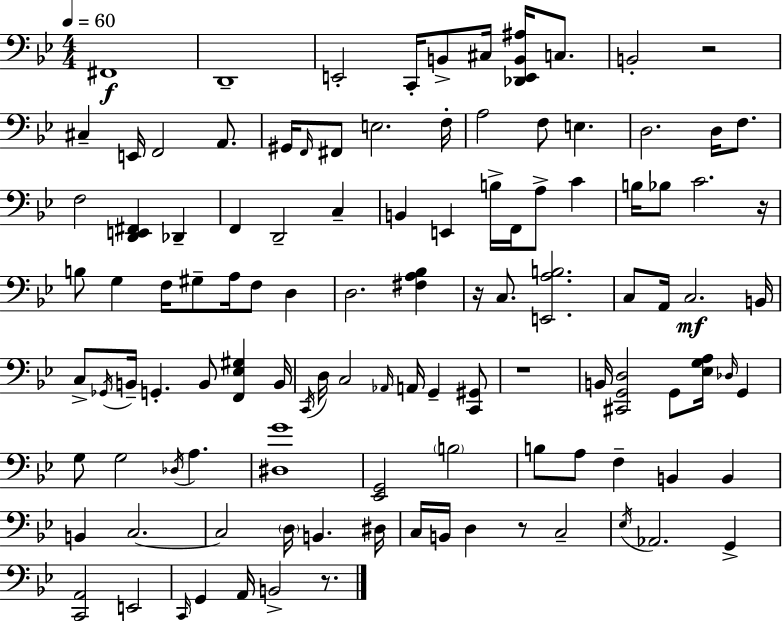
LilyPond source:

{
  \clef bass
  \numericTimeSignature
  \time 4/4
  \key g \minor
  \tempo 4 = 60
  fis,1\f | d,1-- | e,2-. c,16-. b,8-> cis16 <des, e, b, ais>16 c8. | b,2-. r2 | \break cis4-- e,16 f,2 a,8. | gis,16 \grace { f,16 } fis,8 e2. f16-. | a2 f8 e4. | d2. d16 f8. | \break f2 <d, e, fis,>4 des,4-- | f,4 d,2-- c4-- | b,4 e,4 b16-> f,16 a8-> c'4 | b16 bes8 c'2. r16 | \break b8 g4 f16 gis8-- a16 f8 d4 | d2. <fis a bes>4 | r16 c8. <e, a b>2. | c8 a,16 c2.\mf b,16 | \break c8-> \acciaccatura { ges,16 } b,16-- g,4.-. b,8 <f, ees gis>4 b,16 | \acciaccatura { c,16 } d16 c2 \grace { aes,16 } a,16 g,4-- <c, gis,>8 | r1 | b,16 <cis, g, d>2 g,8 <ees g a>16 \grace { des16 } g,4 | \break g8 g2 \acciaccatura { des16 } a4. | <dis g'>1 | <ees, g,>2 \parenthesize b2 | b8 a8 f4-- b,4 b,4 | \break b,4 c2.~ | c2 \parenthesize d16 b,4. dis16 | c16 b,16 d4 r8 c2-- | \acciaccatura { ees16 } aes,2. g,4-> | \break <c, a,>2 e,2 | \grace { c,16 } g,4 a,16 b,2-> r8. | \bar "|."
}